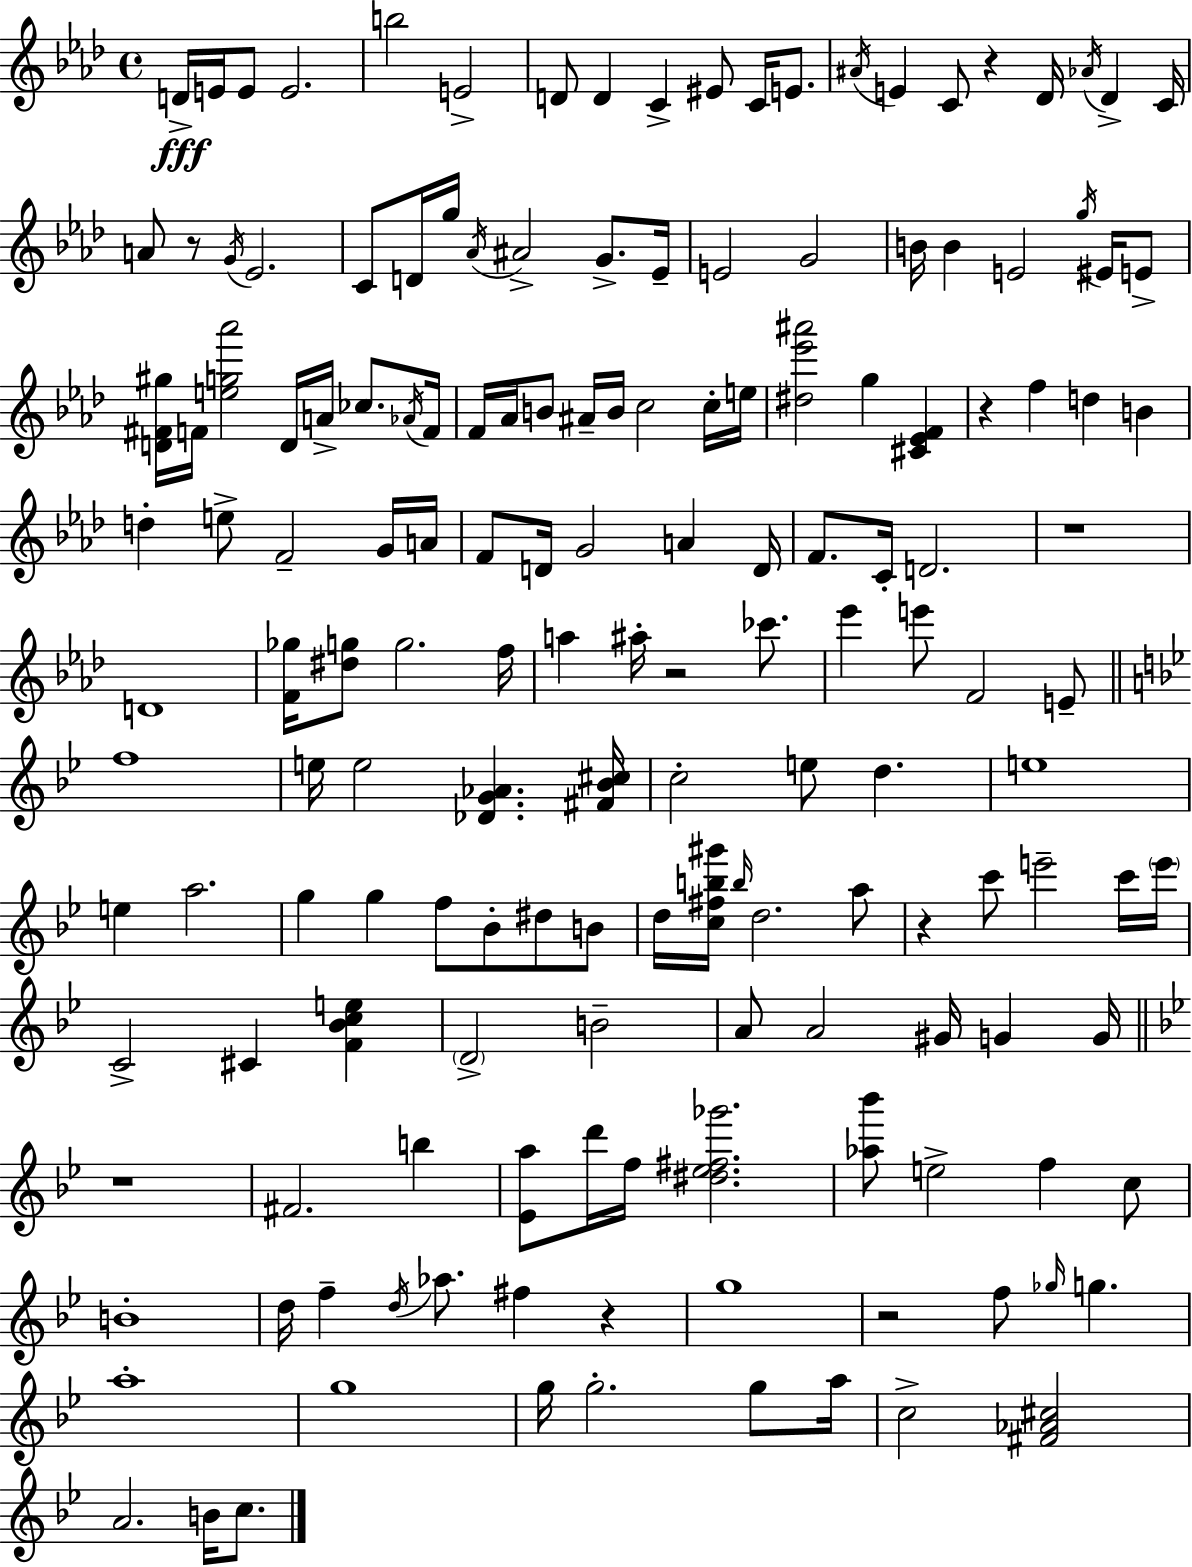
D4/s E4/s E4/e E4/h. B5/h E4/h D4/e D4/q C4/q E#4/e C4/s E4/e. {A#4/s} E4/q C4/e R/q Db4/s {Ab4/s} Db4/q C4/s A4/e R/e {G4/s} Eb4/h. C4/e D4/s G5/s {Ab4/s} A#4/h G4/e. Eb4/s E4/h G4/h B4/s B4/q E4/h {G5/s} E#4/s E4/e [D4,F#4,G#5]/s F4/s [E5,G5,Ab6]/h D4/s A4/s Cb5/e. {Ab4/s} F4/s F4/s Ab4/s B4/e A#4/s B4/s C5/h C5/s E5/s [D#5,Eb6,A#6]/h G5/q [C#4,Eb4,F4]/q R/q F5/q D5/q B4/q D5/q E5/e F4/h G4/s A4/s F4/e D4/s G4/h A4/q D4/s F4/e. C4/s D4/h. R/w D4/w [F4,Gb5]/s [D#5,G5]/e G5/h. F5/s A5/q A#5/s R/h Cb6/e. Eb6/q E6/e F4/h E4/e F5/w E5/s E5/h [Db4,G4,Ab4]/q. [F#4,Bb4,C#5]/s C5/h E5/e D5/q. E5/w E5/q A5/h. G5/q G5/q F5/e Bb4/e D#5/e B4/e D5/s [C5,F#5,B5,G#6]/s {B5/s} D5/h. A5/e R/q C6/e E6/h C6/s E6/s C4/h C#4/q [F4,Bb4,C5,E5]/q D4/h B4/h A4/e A4/h G#4/s G4/q G4/s R/w F#4/h. B5/q [Eb4,A5]/e D6/s F5/s [D#5,Eb5,F#5,Gb6]/h. [Ab5,Bb6]/e E5/h F5/q C5/e B4/w D5/s F5/q {D5/s} Ab5/e. F#5/q R/q G5/w R/h F5/e {Gb5/s} G5/q. A5/w G5/w G5/s G5/h. G5/e A5/s C5/h [F#4,Ab4,C#5]/h A4/h. B4/s C5/e.